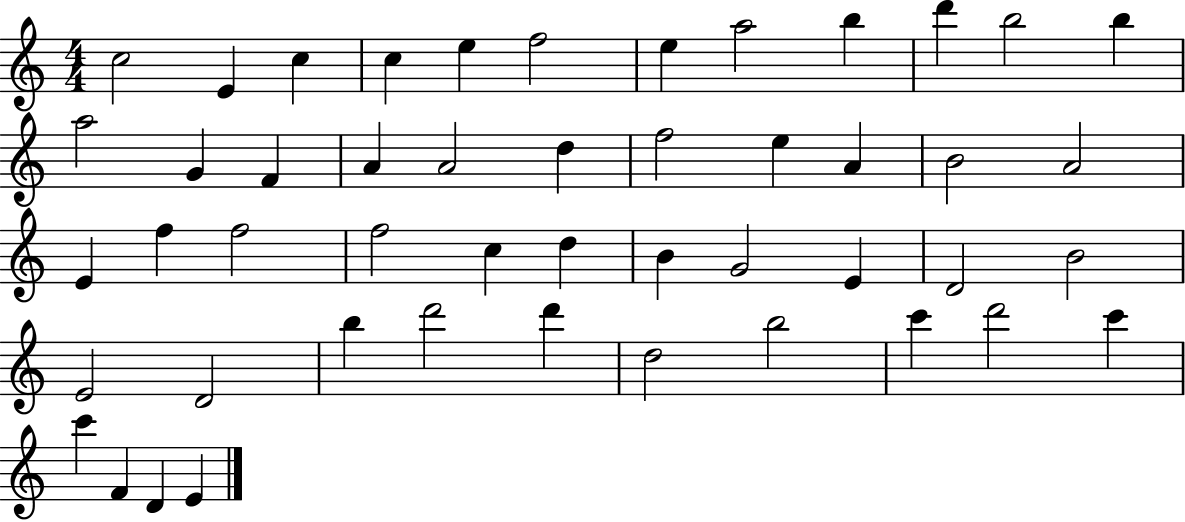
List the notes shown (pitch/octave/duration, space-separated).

C5/h E4/q C5/q C5/q E5/q F5/h E5/q A5/h B5/q D6/q B5/h B5/q A5/h G4/q F4/q A4/q A4/h D5/q F5/h E5/q A4/q B4/h A4/h E4/q F5/q F5/h F5/h C5/q D5/q B4/q G4/h E4/q D4/h B4/h E4/h D4/h B5/q D6/h D6/q D5/h B5/h C6/q D6/h C6/q C6/q F4/q D4/q E4/q